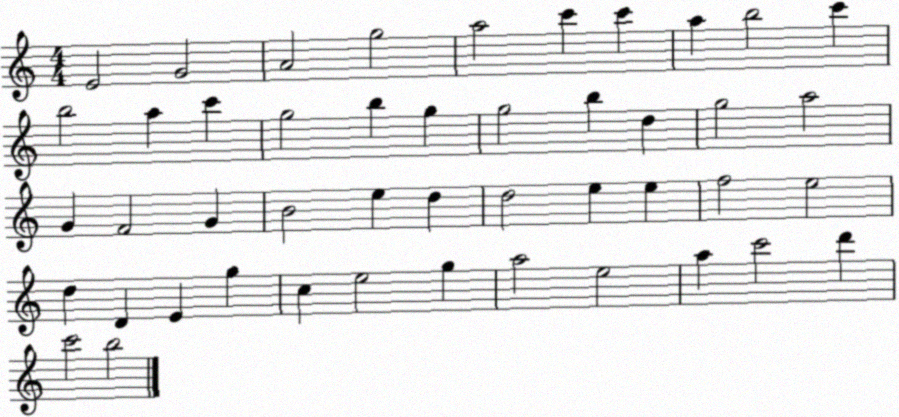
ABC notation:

X:1
T:
M:4/4
L:1/8
K:C
E4 G4 | A4 g4 | a4 c'2 c'2 | a2 b4 c'2 |
b4 a2 c'2 | g4 b2 g2 | g4 b2 d2 | g4 a4 |
G2 F4 G2 | B4 e2 d2 | d4 e2 e2 | f4 e4 |
d2 D2 E2 g2 | c2 e4 g2 | a4 e4 | a2 c'4 d'2 |
c'4 b4 |]